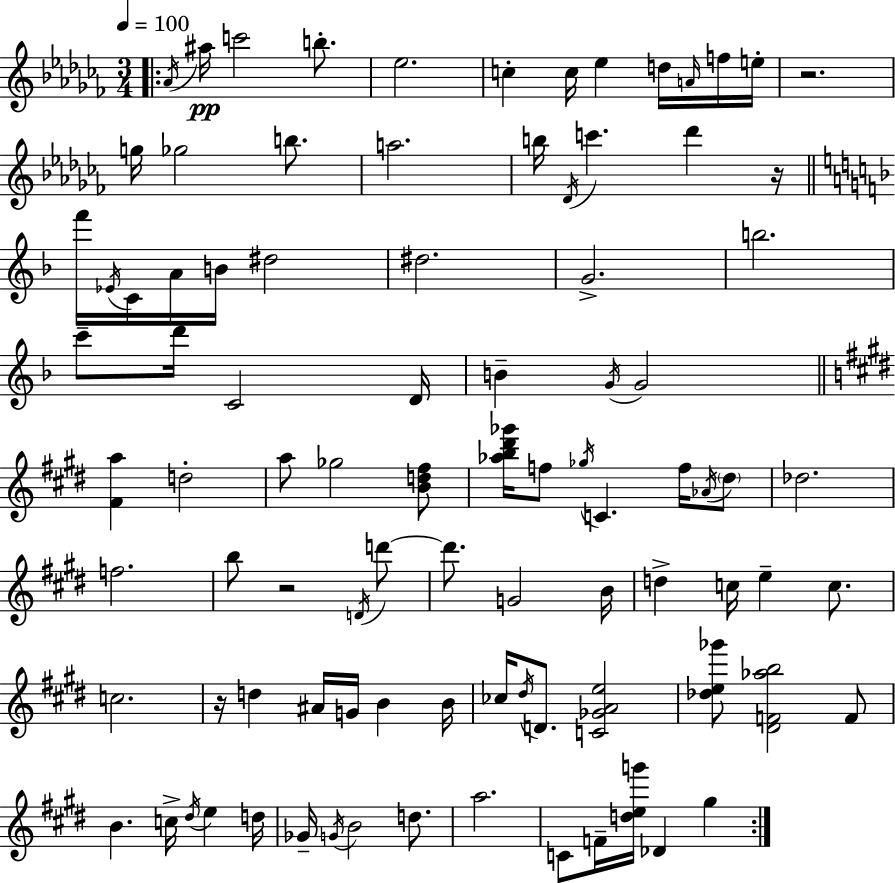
{Ab4/s} A#5/s C6/h B5/e. Eb5/h. C5/q C5/s Eb5/q D5/s {A4/s} F5/s E5/s R/h. G5/s Gb5/h B5/e. A5/h. B5/s {Db4/s} C6/q. Db6/q R/s F6/s {Eb4/s} C4/s A4/s B4/s D#5/h D#5/h. G4/h. B5/h. C6/e D6/s C4/h D4/s B4/q {G4/s} G4/h [F#4,A5]/q D5/h A5/e Gb5/h [B4,D5,F#5]/e [Ab5,B5,D#6,Gb6]/s F5/e {Gb5/s} C4/q. F5/s {Ab4/s} D#5/e Db5/h. F5/h. B5/e R/h {D4/s} D6/e D6/e. G4/h B4/s D5/q C5/s E5/q C5/e. C5/h. R/s D5/q A#4/s G4/s B4/q B4/s Cb5/s {D#5/s} D4/e. [C4,Gb4,A4,E5]/h [Db5,E5,Gb6]/e [D#4,F4,Ab5,B5]/h F4/e B4/q. C5/s {D#5/s} E5/q D5/s Gb4/s {G4/s} B4/h D5/e. A5/h. C4/e F4/s [D5,E5,G6]/s Db4/q G#5/q